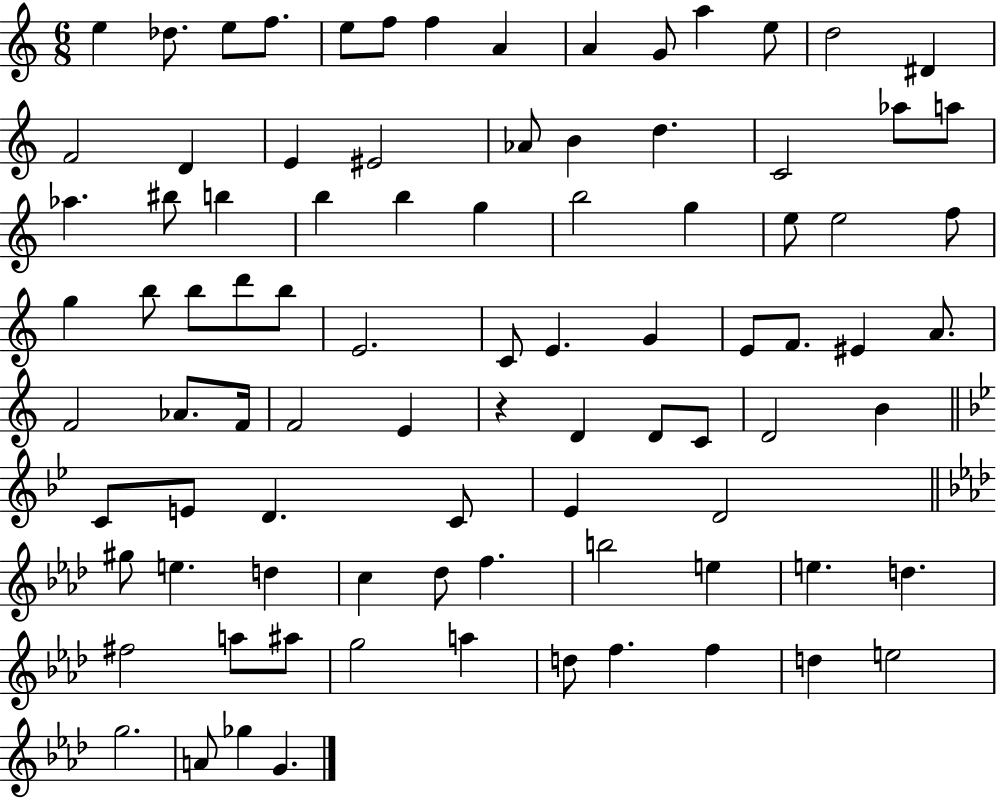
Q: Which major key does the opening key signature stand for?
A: C major